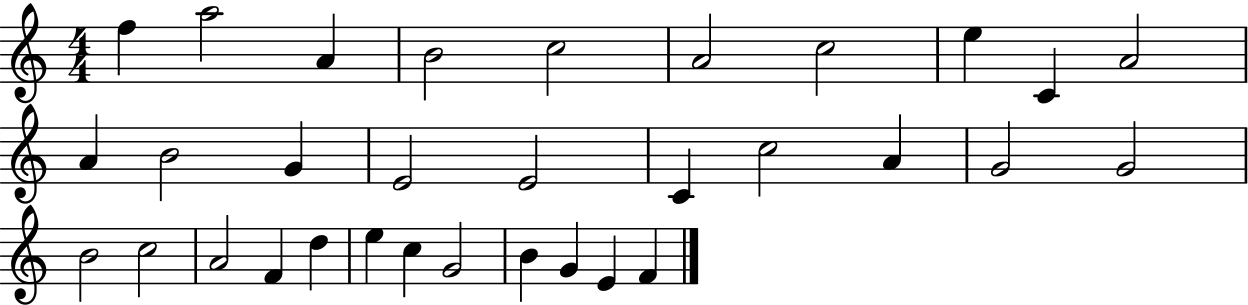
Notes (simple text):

F5/q A5/h A4/q B4/h C5/h A4/h C5/h E5/q C4/q A4/h A4/q B4/h G4/q E4/h E4/h C4/q C5/h A4/q G4/h G4/h B4/h C5/h A4/h F4/q D5/q E5/q C5/q G4/h B4/q G4/q E4/q F4/q